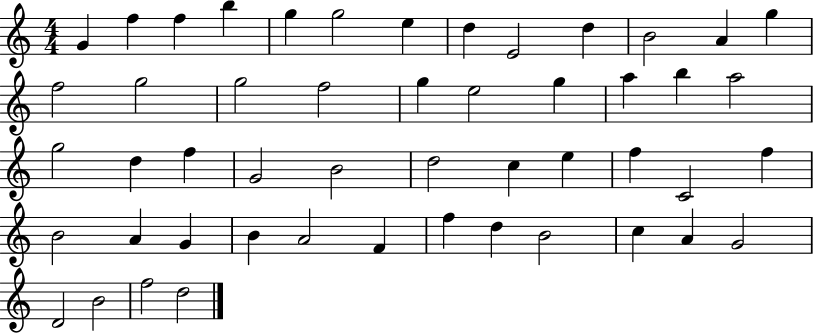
X:1
T:
M:4/4
L:1/8
K:C
G2 f2 f2 b2 | g2 g4 e2 | d2 E4 d2 | B4 A2 g2 |
f4 g4 | g4 f4 | g2 e4 g2 | a2 b2 a4 |
g4 d2 f2 | G4 B4 | d4 c2 e2 | f2 C4 f2 |
B4 A2 G2 | B2 A4 F2 | f2 d2 B4 | c2 A2 G4 |
D4 B4 | f4 d4 |]